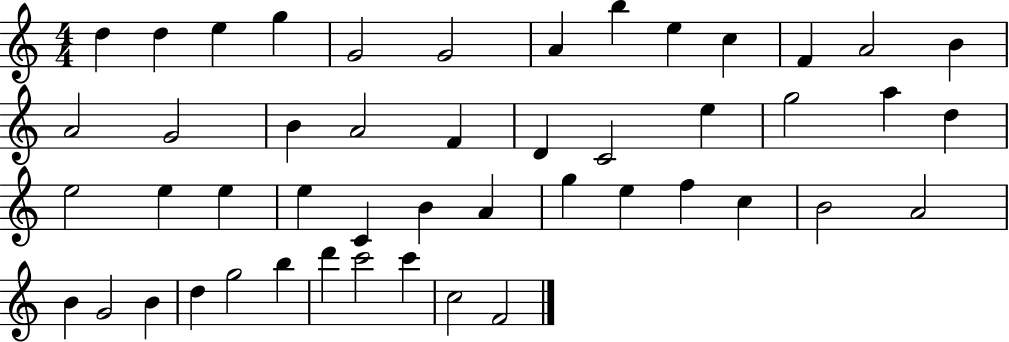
{
  \clef treble
  \numericTimeSignature
  \time 4/4
  \key c \major
  d''4 d''4 e''4 g''4 | g'2 g'2 | a'4 b''4 e''4 c''4 | f'4 a'2 b'4 | \break a'2 g'2 | b'4 a'2 f'4 | d'4 c'2 e''4 | g''2 a''4 d''4 | \break e''2 e''4 e''4 | e''4 c'4 b'4 a'4 | g''4 e''4 f''4 c''4 | b'2 a'2 | \break b'4 g'2 b'4 | d''4 g''2 b''4 | d'''4 c'''2 c'''4 | c''2 f'2 | \break \bar "|."
}